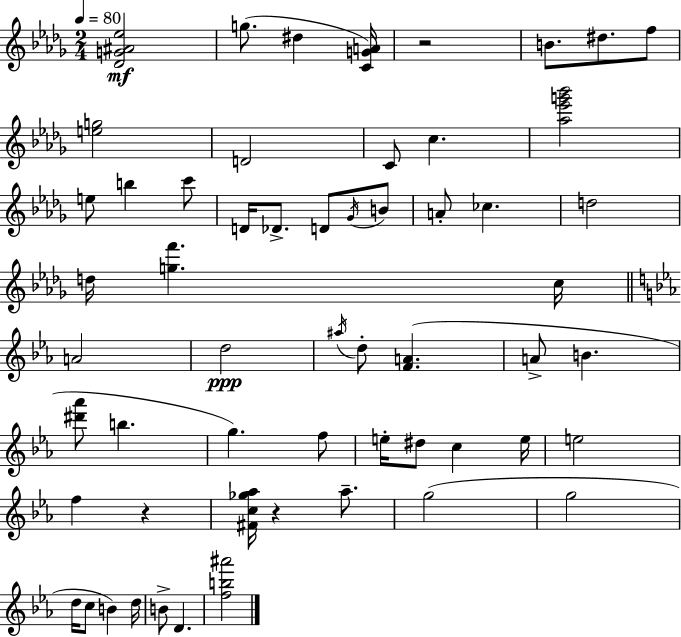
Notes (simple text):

[Db4,G4,A#4,Eb5]/h G5/e. D#5/q [C4,G4,A4]/s R/h B4/e. D#5/e. F5/e [E5,G5]/h D4/h C4/e C5/q. [Ab5,Eb6,G6,Bb6]/h E5/e B5/q C6/e D4/s Db4/e. D4/e {Gb4/s} B4/e A4/e Cb5/q. D5/h D5/s [G5,F6]/q. C5/s A4/h D5/h {A#5/s} D5/e [F4,A4]/q. A4/e B4/q. [D#6,Ab6]/e B5/q. G5/q. F5/e E5/s D#5/e C5/q E5/s E5/h F5/q R/q [F#4,C5,Gb5,Ab5]/s R/q Ab5/e. G5/h G5/h D5/s C5/e B4/q D5/s B4/e D4/q. [F5,B5,A#6]/h